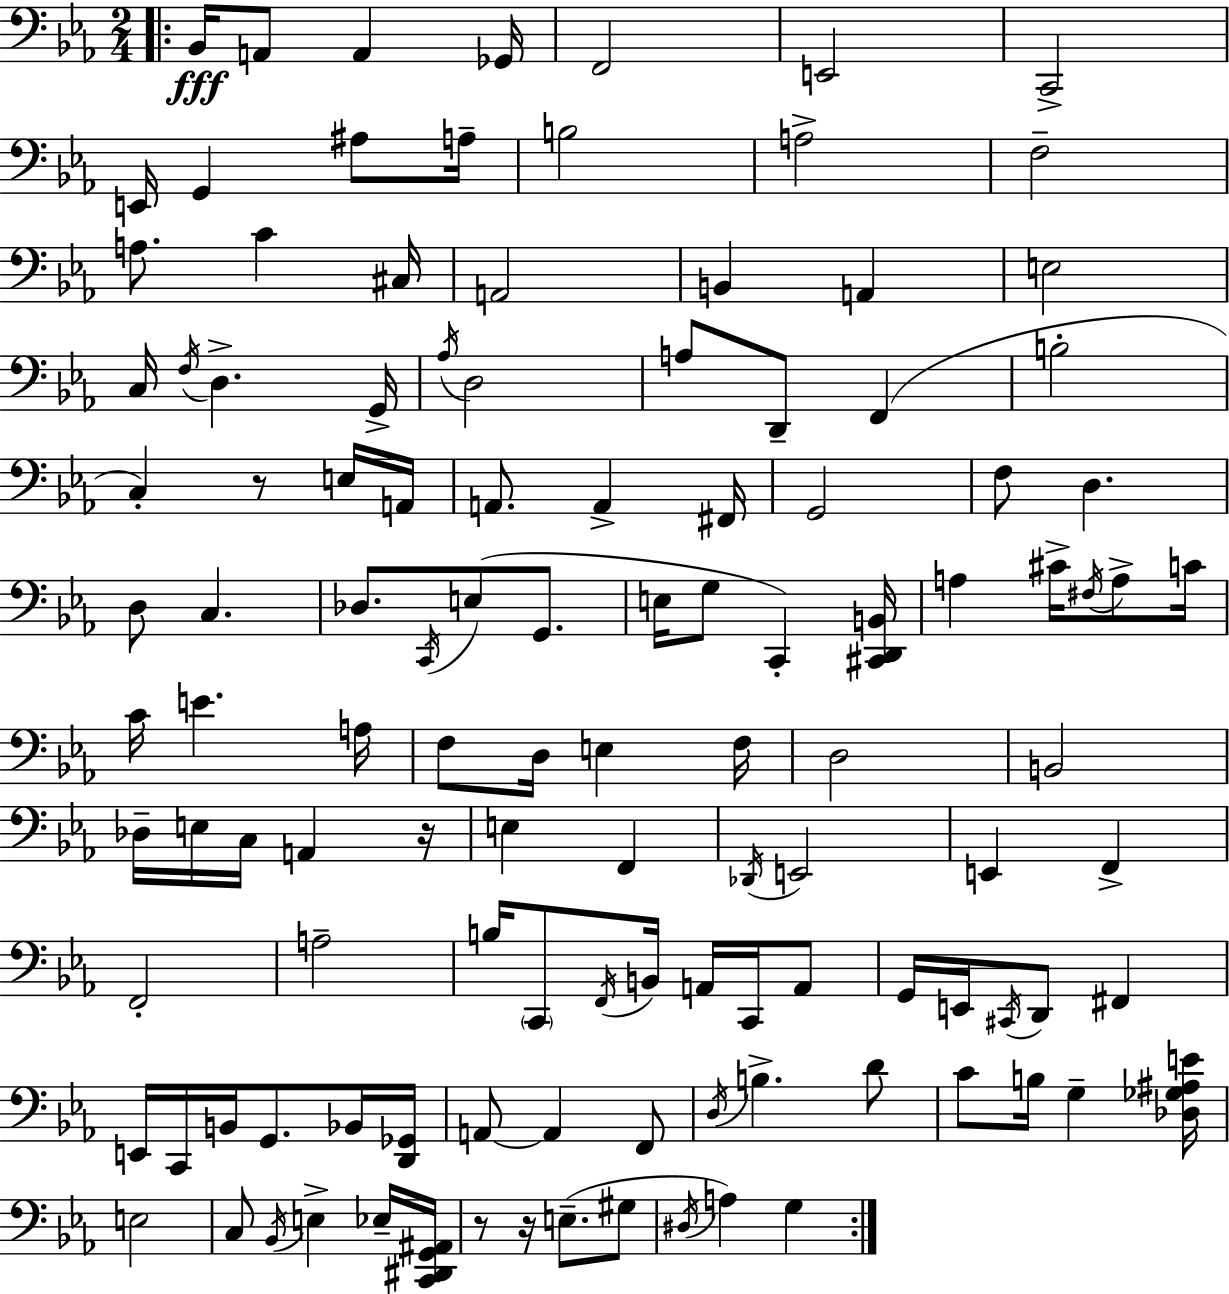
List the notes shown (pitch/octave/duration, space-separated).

Bb2/s A2/e A2/q Gb2/s F2/h E2/h C2/h E2/s G2/q A#3/e A3/s B3/h A3/h F3/h A3/e. C4/q C#3/s A2/h B2/q A2/q E3/h C3/s {F3/s} D3/q. G2/s {Ab3/s} D3/h A3/e D2/e F2/q B3/h C3/q R/e E3/s A2/s A2/e. A2/q F#2/s G2/h F3/e D3/q. D3/e C3/q. Db3/e. {C2/s} E3/e G2/e. E3/s G3/e C2/q [C#2,D2,B2]/s A3/q C#4/s {F#3/s} A3/e C4/s C4/s E4/q. A3/s F3/e D3/s E3/q F3/s D3/h B2/h Db3/s E3/s C3/s A2/q R/s E3/q F2/q {Db2/s} E2/h E2/q F2/q F2/h A3/h B3/s C2/e {F2/s} B2/s A2/s C2/s A2/e G2/s E2/s {C#2/s} D2/e F#2/q E2/s C2/s B2/s G2/e. Bb2/s [D2,Gb2]/s A2/e A2/q F2/e {D3/s} B3/q. D4/e C4/e B3/s G3/q [Db3,Gb3,A#3,E4]/s E3/h C3/e {Bb2/s} E3/q Eb3/s [C2,D#2,G2,A#2]/s R/e R/s E3/e. G#3/e {D#3/s} A3/q G3/q